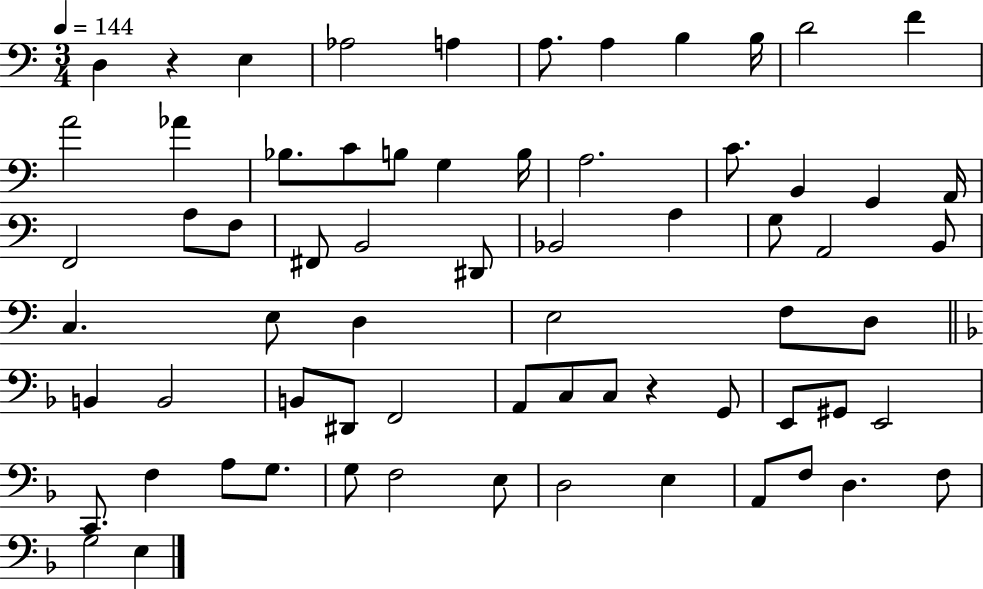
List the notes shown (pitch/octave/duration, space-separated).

D3/q R/q E3/q Ab3/h A3/q A3/e. A3/q B3/q B3/s D4/h F4/q A4/h Ab4/q Bb3/e. C4/e B3/e G3/q B3/s A3/h. C4/e. B2/q G2/q A2/s F2/h A3/e F3/e F#2/e B2/h D#2/e Bb2/h A3/q G3/e A2/h B2/e C3/q. E3/e D3/q E3/h F3/e D3/e B2/q B2/h B2/e D#2/e F2/h A2/e C3/e C3/e R/q G2/e E2/e G#2/e E2/h C2/e. F3/q A3/e G3/e. G3/e F3/h E3/e D3/h E3/q A2/e F3/e D3/q. F3/e G3/h E3/q